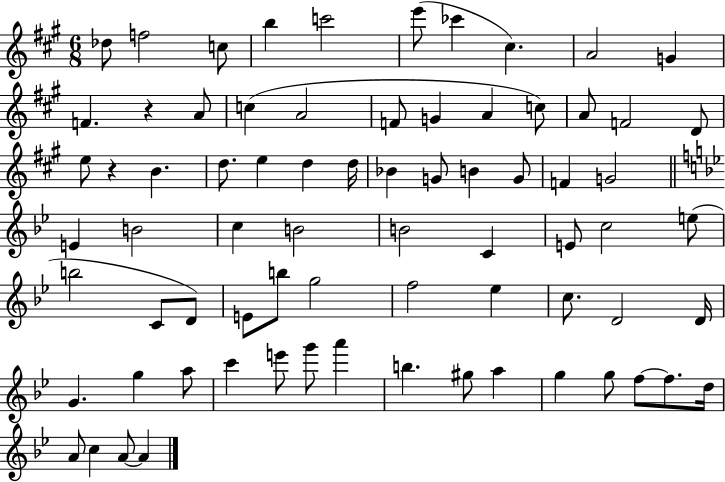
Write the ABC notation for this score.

X:1
T:
M:6/8
L:1/8
K:A
_d =f4 =c | b2 =c'4 | (e' _c'2 ^c3) | A4 =G2 |
=F3 z2 A | (=c2 A4 | =F =G2 A2 =c) | A =F4 D |
e z2 B3 | d3/2 e2 d2 d/2 | _B2 =G =B2 =G | =F2 =G4 ||
K:Gm
=E2 =B4 | c2 =B4 | =B4 C2 | =E c4 (=e |
=b4 C D) | =E =b g4 | f4 e2 | c3/2 D4 D/2 |
G3 g2 a | c'2 =e' g' a'2 | =b3 ^g a2 | g2 g f- f3/2 d/2 |
A c2 A- A2 |]